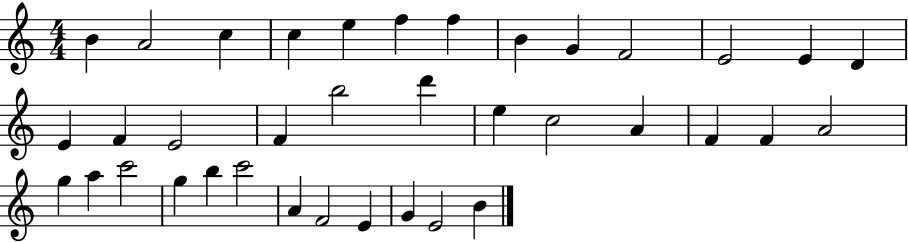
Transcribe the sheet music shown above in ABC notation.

X:1
T:
M:4/4
L:1/8
K:C
B2 A4 c2 | c2 e2 f2 f2 | B2 G2 F4 | E4 E2 D2 |
E2 F2 E4 | F2 b4 d'2 | e2 c4 A2 | F2 F2 A4 |
g2 a2 c'4 | g2 b2 c'4 | A2 F4 E2 | G2 E4 B2 |]